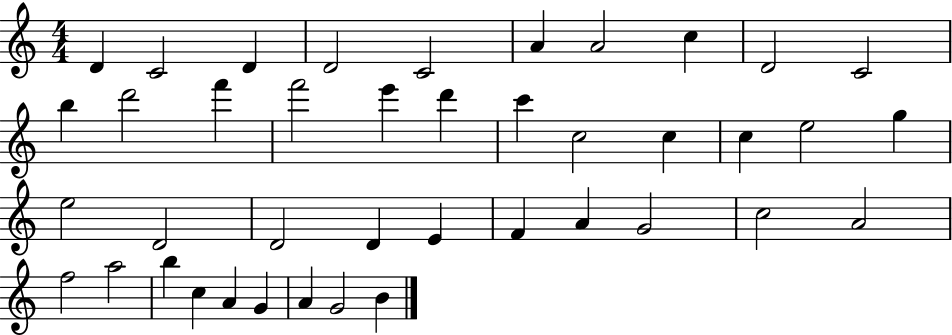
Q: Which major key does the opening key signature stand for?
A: C major